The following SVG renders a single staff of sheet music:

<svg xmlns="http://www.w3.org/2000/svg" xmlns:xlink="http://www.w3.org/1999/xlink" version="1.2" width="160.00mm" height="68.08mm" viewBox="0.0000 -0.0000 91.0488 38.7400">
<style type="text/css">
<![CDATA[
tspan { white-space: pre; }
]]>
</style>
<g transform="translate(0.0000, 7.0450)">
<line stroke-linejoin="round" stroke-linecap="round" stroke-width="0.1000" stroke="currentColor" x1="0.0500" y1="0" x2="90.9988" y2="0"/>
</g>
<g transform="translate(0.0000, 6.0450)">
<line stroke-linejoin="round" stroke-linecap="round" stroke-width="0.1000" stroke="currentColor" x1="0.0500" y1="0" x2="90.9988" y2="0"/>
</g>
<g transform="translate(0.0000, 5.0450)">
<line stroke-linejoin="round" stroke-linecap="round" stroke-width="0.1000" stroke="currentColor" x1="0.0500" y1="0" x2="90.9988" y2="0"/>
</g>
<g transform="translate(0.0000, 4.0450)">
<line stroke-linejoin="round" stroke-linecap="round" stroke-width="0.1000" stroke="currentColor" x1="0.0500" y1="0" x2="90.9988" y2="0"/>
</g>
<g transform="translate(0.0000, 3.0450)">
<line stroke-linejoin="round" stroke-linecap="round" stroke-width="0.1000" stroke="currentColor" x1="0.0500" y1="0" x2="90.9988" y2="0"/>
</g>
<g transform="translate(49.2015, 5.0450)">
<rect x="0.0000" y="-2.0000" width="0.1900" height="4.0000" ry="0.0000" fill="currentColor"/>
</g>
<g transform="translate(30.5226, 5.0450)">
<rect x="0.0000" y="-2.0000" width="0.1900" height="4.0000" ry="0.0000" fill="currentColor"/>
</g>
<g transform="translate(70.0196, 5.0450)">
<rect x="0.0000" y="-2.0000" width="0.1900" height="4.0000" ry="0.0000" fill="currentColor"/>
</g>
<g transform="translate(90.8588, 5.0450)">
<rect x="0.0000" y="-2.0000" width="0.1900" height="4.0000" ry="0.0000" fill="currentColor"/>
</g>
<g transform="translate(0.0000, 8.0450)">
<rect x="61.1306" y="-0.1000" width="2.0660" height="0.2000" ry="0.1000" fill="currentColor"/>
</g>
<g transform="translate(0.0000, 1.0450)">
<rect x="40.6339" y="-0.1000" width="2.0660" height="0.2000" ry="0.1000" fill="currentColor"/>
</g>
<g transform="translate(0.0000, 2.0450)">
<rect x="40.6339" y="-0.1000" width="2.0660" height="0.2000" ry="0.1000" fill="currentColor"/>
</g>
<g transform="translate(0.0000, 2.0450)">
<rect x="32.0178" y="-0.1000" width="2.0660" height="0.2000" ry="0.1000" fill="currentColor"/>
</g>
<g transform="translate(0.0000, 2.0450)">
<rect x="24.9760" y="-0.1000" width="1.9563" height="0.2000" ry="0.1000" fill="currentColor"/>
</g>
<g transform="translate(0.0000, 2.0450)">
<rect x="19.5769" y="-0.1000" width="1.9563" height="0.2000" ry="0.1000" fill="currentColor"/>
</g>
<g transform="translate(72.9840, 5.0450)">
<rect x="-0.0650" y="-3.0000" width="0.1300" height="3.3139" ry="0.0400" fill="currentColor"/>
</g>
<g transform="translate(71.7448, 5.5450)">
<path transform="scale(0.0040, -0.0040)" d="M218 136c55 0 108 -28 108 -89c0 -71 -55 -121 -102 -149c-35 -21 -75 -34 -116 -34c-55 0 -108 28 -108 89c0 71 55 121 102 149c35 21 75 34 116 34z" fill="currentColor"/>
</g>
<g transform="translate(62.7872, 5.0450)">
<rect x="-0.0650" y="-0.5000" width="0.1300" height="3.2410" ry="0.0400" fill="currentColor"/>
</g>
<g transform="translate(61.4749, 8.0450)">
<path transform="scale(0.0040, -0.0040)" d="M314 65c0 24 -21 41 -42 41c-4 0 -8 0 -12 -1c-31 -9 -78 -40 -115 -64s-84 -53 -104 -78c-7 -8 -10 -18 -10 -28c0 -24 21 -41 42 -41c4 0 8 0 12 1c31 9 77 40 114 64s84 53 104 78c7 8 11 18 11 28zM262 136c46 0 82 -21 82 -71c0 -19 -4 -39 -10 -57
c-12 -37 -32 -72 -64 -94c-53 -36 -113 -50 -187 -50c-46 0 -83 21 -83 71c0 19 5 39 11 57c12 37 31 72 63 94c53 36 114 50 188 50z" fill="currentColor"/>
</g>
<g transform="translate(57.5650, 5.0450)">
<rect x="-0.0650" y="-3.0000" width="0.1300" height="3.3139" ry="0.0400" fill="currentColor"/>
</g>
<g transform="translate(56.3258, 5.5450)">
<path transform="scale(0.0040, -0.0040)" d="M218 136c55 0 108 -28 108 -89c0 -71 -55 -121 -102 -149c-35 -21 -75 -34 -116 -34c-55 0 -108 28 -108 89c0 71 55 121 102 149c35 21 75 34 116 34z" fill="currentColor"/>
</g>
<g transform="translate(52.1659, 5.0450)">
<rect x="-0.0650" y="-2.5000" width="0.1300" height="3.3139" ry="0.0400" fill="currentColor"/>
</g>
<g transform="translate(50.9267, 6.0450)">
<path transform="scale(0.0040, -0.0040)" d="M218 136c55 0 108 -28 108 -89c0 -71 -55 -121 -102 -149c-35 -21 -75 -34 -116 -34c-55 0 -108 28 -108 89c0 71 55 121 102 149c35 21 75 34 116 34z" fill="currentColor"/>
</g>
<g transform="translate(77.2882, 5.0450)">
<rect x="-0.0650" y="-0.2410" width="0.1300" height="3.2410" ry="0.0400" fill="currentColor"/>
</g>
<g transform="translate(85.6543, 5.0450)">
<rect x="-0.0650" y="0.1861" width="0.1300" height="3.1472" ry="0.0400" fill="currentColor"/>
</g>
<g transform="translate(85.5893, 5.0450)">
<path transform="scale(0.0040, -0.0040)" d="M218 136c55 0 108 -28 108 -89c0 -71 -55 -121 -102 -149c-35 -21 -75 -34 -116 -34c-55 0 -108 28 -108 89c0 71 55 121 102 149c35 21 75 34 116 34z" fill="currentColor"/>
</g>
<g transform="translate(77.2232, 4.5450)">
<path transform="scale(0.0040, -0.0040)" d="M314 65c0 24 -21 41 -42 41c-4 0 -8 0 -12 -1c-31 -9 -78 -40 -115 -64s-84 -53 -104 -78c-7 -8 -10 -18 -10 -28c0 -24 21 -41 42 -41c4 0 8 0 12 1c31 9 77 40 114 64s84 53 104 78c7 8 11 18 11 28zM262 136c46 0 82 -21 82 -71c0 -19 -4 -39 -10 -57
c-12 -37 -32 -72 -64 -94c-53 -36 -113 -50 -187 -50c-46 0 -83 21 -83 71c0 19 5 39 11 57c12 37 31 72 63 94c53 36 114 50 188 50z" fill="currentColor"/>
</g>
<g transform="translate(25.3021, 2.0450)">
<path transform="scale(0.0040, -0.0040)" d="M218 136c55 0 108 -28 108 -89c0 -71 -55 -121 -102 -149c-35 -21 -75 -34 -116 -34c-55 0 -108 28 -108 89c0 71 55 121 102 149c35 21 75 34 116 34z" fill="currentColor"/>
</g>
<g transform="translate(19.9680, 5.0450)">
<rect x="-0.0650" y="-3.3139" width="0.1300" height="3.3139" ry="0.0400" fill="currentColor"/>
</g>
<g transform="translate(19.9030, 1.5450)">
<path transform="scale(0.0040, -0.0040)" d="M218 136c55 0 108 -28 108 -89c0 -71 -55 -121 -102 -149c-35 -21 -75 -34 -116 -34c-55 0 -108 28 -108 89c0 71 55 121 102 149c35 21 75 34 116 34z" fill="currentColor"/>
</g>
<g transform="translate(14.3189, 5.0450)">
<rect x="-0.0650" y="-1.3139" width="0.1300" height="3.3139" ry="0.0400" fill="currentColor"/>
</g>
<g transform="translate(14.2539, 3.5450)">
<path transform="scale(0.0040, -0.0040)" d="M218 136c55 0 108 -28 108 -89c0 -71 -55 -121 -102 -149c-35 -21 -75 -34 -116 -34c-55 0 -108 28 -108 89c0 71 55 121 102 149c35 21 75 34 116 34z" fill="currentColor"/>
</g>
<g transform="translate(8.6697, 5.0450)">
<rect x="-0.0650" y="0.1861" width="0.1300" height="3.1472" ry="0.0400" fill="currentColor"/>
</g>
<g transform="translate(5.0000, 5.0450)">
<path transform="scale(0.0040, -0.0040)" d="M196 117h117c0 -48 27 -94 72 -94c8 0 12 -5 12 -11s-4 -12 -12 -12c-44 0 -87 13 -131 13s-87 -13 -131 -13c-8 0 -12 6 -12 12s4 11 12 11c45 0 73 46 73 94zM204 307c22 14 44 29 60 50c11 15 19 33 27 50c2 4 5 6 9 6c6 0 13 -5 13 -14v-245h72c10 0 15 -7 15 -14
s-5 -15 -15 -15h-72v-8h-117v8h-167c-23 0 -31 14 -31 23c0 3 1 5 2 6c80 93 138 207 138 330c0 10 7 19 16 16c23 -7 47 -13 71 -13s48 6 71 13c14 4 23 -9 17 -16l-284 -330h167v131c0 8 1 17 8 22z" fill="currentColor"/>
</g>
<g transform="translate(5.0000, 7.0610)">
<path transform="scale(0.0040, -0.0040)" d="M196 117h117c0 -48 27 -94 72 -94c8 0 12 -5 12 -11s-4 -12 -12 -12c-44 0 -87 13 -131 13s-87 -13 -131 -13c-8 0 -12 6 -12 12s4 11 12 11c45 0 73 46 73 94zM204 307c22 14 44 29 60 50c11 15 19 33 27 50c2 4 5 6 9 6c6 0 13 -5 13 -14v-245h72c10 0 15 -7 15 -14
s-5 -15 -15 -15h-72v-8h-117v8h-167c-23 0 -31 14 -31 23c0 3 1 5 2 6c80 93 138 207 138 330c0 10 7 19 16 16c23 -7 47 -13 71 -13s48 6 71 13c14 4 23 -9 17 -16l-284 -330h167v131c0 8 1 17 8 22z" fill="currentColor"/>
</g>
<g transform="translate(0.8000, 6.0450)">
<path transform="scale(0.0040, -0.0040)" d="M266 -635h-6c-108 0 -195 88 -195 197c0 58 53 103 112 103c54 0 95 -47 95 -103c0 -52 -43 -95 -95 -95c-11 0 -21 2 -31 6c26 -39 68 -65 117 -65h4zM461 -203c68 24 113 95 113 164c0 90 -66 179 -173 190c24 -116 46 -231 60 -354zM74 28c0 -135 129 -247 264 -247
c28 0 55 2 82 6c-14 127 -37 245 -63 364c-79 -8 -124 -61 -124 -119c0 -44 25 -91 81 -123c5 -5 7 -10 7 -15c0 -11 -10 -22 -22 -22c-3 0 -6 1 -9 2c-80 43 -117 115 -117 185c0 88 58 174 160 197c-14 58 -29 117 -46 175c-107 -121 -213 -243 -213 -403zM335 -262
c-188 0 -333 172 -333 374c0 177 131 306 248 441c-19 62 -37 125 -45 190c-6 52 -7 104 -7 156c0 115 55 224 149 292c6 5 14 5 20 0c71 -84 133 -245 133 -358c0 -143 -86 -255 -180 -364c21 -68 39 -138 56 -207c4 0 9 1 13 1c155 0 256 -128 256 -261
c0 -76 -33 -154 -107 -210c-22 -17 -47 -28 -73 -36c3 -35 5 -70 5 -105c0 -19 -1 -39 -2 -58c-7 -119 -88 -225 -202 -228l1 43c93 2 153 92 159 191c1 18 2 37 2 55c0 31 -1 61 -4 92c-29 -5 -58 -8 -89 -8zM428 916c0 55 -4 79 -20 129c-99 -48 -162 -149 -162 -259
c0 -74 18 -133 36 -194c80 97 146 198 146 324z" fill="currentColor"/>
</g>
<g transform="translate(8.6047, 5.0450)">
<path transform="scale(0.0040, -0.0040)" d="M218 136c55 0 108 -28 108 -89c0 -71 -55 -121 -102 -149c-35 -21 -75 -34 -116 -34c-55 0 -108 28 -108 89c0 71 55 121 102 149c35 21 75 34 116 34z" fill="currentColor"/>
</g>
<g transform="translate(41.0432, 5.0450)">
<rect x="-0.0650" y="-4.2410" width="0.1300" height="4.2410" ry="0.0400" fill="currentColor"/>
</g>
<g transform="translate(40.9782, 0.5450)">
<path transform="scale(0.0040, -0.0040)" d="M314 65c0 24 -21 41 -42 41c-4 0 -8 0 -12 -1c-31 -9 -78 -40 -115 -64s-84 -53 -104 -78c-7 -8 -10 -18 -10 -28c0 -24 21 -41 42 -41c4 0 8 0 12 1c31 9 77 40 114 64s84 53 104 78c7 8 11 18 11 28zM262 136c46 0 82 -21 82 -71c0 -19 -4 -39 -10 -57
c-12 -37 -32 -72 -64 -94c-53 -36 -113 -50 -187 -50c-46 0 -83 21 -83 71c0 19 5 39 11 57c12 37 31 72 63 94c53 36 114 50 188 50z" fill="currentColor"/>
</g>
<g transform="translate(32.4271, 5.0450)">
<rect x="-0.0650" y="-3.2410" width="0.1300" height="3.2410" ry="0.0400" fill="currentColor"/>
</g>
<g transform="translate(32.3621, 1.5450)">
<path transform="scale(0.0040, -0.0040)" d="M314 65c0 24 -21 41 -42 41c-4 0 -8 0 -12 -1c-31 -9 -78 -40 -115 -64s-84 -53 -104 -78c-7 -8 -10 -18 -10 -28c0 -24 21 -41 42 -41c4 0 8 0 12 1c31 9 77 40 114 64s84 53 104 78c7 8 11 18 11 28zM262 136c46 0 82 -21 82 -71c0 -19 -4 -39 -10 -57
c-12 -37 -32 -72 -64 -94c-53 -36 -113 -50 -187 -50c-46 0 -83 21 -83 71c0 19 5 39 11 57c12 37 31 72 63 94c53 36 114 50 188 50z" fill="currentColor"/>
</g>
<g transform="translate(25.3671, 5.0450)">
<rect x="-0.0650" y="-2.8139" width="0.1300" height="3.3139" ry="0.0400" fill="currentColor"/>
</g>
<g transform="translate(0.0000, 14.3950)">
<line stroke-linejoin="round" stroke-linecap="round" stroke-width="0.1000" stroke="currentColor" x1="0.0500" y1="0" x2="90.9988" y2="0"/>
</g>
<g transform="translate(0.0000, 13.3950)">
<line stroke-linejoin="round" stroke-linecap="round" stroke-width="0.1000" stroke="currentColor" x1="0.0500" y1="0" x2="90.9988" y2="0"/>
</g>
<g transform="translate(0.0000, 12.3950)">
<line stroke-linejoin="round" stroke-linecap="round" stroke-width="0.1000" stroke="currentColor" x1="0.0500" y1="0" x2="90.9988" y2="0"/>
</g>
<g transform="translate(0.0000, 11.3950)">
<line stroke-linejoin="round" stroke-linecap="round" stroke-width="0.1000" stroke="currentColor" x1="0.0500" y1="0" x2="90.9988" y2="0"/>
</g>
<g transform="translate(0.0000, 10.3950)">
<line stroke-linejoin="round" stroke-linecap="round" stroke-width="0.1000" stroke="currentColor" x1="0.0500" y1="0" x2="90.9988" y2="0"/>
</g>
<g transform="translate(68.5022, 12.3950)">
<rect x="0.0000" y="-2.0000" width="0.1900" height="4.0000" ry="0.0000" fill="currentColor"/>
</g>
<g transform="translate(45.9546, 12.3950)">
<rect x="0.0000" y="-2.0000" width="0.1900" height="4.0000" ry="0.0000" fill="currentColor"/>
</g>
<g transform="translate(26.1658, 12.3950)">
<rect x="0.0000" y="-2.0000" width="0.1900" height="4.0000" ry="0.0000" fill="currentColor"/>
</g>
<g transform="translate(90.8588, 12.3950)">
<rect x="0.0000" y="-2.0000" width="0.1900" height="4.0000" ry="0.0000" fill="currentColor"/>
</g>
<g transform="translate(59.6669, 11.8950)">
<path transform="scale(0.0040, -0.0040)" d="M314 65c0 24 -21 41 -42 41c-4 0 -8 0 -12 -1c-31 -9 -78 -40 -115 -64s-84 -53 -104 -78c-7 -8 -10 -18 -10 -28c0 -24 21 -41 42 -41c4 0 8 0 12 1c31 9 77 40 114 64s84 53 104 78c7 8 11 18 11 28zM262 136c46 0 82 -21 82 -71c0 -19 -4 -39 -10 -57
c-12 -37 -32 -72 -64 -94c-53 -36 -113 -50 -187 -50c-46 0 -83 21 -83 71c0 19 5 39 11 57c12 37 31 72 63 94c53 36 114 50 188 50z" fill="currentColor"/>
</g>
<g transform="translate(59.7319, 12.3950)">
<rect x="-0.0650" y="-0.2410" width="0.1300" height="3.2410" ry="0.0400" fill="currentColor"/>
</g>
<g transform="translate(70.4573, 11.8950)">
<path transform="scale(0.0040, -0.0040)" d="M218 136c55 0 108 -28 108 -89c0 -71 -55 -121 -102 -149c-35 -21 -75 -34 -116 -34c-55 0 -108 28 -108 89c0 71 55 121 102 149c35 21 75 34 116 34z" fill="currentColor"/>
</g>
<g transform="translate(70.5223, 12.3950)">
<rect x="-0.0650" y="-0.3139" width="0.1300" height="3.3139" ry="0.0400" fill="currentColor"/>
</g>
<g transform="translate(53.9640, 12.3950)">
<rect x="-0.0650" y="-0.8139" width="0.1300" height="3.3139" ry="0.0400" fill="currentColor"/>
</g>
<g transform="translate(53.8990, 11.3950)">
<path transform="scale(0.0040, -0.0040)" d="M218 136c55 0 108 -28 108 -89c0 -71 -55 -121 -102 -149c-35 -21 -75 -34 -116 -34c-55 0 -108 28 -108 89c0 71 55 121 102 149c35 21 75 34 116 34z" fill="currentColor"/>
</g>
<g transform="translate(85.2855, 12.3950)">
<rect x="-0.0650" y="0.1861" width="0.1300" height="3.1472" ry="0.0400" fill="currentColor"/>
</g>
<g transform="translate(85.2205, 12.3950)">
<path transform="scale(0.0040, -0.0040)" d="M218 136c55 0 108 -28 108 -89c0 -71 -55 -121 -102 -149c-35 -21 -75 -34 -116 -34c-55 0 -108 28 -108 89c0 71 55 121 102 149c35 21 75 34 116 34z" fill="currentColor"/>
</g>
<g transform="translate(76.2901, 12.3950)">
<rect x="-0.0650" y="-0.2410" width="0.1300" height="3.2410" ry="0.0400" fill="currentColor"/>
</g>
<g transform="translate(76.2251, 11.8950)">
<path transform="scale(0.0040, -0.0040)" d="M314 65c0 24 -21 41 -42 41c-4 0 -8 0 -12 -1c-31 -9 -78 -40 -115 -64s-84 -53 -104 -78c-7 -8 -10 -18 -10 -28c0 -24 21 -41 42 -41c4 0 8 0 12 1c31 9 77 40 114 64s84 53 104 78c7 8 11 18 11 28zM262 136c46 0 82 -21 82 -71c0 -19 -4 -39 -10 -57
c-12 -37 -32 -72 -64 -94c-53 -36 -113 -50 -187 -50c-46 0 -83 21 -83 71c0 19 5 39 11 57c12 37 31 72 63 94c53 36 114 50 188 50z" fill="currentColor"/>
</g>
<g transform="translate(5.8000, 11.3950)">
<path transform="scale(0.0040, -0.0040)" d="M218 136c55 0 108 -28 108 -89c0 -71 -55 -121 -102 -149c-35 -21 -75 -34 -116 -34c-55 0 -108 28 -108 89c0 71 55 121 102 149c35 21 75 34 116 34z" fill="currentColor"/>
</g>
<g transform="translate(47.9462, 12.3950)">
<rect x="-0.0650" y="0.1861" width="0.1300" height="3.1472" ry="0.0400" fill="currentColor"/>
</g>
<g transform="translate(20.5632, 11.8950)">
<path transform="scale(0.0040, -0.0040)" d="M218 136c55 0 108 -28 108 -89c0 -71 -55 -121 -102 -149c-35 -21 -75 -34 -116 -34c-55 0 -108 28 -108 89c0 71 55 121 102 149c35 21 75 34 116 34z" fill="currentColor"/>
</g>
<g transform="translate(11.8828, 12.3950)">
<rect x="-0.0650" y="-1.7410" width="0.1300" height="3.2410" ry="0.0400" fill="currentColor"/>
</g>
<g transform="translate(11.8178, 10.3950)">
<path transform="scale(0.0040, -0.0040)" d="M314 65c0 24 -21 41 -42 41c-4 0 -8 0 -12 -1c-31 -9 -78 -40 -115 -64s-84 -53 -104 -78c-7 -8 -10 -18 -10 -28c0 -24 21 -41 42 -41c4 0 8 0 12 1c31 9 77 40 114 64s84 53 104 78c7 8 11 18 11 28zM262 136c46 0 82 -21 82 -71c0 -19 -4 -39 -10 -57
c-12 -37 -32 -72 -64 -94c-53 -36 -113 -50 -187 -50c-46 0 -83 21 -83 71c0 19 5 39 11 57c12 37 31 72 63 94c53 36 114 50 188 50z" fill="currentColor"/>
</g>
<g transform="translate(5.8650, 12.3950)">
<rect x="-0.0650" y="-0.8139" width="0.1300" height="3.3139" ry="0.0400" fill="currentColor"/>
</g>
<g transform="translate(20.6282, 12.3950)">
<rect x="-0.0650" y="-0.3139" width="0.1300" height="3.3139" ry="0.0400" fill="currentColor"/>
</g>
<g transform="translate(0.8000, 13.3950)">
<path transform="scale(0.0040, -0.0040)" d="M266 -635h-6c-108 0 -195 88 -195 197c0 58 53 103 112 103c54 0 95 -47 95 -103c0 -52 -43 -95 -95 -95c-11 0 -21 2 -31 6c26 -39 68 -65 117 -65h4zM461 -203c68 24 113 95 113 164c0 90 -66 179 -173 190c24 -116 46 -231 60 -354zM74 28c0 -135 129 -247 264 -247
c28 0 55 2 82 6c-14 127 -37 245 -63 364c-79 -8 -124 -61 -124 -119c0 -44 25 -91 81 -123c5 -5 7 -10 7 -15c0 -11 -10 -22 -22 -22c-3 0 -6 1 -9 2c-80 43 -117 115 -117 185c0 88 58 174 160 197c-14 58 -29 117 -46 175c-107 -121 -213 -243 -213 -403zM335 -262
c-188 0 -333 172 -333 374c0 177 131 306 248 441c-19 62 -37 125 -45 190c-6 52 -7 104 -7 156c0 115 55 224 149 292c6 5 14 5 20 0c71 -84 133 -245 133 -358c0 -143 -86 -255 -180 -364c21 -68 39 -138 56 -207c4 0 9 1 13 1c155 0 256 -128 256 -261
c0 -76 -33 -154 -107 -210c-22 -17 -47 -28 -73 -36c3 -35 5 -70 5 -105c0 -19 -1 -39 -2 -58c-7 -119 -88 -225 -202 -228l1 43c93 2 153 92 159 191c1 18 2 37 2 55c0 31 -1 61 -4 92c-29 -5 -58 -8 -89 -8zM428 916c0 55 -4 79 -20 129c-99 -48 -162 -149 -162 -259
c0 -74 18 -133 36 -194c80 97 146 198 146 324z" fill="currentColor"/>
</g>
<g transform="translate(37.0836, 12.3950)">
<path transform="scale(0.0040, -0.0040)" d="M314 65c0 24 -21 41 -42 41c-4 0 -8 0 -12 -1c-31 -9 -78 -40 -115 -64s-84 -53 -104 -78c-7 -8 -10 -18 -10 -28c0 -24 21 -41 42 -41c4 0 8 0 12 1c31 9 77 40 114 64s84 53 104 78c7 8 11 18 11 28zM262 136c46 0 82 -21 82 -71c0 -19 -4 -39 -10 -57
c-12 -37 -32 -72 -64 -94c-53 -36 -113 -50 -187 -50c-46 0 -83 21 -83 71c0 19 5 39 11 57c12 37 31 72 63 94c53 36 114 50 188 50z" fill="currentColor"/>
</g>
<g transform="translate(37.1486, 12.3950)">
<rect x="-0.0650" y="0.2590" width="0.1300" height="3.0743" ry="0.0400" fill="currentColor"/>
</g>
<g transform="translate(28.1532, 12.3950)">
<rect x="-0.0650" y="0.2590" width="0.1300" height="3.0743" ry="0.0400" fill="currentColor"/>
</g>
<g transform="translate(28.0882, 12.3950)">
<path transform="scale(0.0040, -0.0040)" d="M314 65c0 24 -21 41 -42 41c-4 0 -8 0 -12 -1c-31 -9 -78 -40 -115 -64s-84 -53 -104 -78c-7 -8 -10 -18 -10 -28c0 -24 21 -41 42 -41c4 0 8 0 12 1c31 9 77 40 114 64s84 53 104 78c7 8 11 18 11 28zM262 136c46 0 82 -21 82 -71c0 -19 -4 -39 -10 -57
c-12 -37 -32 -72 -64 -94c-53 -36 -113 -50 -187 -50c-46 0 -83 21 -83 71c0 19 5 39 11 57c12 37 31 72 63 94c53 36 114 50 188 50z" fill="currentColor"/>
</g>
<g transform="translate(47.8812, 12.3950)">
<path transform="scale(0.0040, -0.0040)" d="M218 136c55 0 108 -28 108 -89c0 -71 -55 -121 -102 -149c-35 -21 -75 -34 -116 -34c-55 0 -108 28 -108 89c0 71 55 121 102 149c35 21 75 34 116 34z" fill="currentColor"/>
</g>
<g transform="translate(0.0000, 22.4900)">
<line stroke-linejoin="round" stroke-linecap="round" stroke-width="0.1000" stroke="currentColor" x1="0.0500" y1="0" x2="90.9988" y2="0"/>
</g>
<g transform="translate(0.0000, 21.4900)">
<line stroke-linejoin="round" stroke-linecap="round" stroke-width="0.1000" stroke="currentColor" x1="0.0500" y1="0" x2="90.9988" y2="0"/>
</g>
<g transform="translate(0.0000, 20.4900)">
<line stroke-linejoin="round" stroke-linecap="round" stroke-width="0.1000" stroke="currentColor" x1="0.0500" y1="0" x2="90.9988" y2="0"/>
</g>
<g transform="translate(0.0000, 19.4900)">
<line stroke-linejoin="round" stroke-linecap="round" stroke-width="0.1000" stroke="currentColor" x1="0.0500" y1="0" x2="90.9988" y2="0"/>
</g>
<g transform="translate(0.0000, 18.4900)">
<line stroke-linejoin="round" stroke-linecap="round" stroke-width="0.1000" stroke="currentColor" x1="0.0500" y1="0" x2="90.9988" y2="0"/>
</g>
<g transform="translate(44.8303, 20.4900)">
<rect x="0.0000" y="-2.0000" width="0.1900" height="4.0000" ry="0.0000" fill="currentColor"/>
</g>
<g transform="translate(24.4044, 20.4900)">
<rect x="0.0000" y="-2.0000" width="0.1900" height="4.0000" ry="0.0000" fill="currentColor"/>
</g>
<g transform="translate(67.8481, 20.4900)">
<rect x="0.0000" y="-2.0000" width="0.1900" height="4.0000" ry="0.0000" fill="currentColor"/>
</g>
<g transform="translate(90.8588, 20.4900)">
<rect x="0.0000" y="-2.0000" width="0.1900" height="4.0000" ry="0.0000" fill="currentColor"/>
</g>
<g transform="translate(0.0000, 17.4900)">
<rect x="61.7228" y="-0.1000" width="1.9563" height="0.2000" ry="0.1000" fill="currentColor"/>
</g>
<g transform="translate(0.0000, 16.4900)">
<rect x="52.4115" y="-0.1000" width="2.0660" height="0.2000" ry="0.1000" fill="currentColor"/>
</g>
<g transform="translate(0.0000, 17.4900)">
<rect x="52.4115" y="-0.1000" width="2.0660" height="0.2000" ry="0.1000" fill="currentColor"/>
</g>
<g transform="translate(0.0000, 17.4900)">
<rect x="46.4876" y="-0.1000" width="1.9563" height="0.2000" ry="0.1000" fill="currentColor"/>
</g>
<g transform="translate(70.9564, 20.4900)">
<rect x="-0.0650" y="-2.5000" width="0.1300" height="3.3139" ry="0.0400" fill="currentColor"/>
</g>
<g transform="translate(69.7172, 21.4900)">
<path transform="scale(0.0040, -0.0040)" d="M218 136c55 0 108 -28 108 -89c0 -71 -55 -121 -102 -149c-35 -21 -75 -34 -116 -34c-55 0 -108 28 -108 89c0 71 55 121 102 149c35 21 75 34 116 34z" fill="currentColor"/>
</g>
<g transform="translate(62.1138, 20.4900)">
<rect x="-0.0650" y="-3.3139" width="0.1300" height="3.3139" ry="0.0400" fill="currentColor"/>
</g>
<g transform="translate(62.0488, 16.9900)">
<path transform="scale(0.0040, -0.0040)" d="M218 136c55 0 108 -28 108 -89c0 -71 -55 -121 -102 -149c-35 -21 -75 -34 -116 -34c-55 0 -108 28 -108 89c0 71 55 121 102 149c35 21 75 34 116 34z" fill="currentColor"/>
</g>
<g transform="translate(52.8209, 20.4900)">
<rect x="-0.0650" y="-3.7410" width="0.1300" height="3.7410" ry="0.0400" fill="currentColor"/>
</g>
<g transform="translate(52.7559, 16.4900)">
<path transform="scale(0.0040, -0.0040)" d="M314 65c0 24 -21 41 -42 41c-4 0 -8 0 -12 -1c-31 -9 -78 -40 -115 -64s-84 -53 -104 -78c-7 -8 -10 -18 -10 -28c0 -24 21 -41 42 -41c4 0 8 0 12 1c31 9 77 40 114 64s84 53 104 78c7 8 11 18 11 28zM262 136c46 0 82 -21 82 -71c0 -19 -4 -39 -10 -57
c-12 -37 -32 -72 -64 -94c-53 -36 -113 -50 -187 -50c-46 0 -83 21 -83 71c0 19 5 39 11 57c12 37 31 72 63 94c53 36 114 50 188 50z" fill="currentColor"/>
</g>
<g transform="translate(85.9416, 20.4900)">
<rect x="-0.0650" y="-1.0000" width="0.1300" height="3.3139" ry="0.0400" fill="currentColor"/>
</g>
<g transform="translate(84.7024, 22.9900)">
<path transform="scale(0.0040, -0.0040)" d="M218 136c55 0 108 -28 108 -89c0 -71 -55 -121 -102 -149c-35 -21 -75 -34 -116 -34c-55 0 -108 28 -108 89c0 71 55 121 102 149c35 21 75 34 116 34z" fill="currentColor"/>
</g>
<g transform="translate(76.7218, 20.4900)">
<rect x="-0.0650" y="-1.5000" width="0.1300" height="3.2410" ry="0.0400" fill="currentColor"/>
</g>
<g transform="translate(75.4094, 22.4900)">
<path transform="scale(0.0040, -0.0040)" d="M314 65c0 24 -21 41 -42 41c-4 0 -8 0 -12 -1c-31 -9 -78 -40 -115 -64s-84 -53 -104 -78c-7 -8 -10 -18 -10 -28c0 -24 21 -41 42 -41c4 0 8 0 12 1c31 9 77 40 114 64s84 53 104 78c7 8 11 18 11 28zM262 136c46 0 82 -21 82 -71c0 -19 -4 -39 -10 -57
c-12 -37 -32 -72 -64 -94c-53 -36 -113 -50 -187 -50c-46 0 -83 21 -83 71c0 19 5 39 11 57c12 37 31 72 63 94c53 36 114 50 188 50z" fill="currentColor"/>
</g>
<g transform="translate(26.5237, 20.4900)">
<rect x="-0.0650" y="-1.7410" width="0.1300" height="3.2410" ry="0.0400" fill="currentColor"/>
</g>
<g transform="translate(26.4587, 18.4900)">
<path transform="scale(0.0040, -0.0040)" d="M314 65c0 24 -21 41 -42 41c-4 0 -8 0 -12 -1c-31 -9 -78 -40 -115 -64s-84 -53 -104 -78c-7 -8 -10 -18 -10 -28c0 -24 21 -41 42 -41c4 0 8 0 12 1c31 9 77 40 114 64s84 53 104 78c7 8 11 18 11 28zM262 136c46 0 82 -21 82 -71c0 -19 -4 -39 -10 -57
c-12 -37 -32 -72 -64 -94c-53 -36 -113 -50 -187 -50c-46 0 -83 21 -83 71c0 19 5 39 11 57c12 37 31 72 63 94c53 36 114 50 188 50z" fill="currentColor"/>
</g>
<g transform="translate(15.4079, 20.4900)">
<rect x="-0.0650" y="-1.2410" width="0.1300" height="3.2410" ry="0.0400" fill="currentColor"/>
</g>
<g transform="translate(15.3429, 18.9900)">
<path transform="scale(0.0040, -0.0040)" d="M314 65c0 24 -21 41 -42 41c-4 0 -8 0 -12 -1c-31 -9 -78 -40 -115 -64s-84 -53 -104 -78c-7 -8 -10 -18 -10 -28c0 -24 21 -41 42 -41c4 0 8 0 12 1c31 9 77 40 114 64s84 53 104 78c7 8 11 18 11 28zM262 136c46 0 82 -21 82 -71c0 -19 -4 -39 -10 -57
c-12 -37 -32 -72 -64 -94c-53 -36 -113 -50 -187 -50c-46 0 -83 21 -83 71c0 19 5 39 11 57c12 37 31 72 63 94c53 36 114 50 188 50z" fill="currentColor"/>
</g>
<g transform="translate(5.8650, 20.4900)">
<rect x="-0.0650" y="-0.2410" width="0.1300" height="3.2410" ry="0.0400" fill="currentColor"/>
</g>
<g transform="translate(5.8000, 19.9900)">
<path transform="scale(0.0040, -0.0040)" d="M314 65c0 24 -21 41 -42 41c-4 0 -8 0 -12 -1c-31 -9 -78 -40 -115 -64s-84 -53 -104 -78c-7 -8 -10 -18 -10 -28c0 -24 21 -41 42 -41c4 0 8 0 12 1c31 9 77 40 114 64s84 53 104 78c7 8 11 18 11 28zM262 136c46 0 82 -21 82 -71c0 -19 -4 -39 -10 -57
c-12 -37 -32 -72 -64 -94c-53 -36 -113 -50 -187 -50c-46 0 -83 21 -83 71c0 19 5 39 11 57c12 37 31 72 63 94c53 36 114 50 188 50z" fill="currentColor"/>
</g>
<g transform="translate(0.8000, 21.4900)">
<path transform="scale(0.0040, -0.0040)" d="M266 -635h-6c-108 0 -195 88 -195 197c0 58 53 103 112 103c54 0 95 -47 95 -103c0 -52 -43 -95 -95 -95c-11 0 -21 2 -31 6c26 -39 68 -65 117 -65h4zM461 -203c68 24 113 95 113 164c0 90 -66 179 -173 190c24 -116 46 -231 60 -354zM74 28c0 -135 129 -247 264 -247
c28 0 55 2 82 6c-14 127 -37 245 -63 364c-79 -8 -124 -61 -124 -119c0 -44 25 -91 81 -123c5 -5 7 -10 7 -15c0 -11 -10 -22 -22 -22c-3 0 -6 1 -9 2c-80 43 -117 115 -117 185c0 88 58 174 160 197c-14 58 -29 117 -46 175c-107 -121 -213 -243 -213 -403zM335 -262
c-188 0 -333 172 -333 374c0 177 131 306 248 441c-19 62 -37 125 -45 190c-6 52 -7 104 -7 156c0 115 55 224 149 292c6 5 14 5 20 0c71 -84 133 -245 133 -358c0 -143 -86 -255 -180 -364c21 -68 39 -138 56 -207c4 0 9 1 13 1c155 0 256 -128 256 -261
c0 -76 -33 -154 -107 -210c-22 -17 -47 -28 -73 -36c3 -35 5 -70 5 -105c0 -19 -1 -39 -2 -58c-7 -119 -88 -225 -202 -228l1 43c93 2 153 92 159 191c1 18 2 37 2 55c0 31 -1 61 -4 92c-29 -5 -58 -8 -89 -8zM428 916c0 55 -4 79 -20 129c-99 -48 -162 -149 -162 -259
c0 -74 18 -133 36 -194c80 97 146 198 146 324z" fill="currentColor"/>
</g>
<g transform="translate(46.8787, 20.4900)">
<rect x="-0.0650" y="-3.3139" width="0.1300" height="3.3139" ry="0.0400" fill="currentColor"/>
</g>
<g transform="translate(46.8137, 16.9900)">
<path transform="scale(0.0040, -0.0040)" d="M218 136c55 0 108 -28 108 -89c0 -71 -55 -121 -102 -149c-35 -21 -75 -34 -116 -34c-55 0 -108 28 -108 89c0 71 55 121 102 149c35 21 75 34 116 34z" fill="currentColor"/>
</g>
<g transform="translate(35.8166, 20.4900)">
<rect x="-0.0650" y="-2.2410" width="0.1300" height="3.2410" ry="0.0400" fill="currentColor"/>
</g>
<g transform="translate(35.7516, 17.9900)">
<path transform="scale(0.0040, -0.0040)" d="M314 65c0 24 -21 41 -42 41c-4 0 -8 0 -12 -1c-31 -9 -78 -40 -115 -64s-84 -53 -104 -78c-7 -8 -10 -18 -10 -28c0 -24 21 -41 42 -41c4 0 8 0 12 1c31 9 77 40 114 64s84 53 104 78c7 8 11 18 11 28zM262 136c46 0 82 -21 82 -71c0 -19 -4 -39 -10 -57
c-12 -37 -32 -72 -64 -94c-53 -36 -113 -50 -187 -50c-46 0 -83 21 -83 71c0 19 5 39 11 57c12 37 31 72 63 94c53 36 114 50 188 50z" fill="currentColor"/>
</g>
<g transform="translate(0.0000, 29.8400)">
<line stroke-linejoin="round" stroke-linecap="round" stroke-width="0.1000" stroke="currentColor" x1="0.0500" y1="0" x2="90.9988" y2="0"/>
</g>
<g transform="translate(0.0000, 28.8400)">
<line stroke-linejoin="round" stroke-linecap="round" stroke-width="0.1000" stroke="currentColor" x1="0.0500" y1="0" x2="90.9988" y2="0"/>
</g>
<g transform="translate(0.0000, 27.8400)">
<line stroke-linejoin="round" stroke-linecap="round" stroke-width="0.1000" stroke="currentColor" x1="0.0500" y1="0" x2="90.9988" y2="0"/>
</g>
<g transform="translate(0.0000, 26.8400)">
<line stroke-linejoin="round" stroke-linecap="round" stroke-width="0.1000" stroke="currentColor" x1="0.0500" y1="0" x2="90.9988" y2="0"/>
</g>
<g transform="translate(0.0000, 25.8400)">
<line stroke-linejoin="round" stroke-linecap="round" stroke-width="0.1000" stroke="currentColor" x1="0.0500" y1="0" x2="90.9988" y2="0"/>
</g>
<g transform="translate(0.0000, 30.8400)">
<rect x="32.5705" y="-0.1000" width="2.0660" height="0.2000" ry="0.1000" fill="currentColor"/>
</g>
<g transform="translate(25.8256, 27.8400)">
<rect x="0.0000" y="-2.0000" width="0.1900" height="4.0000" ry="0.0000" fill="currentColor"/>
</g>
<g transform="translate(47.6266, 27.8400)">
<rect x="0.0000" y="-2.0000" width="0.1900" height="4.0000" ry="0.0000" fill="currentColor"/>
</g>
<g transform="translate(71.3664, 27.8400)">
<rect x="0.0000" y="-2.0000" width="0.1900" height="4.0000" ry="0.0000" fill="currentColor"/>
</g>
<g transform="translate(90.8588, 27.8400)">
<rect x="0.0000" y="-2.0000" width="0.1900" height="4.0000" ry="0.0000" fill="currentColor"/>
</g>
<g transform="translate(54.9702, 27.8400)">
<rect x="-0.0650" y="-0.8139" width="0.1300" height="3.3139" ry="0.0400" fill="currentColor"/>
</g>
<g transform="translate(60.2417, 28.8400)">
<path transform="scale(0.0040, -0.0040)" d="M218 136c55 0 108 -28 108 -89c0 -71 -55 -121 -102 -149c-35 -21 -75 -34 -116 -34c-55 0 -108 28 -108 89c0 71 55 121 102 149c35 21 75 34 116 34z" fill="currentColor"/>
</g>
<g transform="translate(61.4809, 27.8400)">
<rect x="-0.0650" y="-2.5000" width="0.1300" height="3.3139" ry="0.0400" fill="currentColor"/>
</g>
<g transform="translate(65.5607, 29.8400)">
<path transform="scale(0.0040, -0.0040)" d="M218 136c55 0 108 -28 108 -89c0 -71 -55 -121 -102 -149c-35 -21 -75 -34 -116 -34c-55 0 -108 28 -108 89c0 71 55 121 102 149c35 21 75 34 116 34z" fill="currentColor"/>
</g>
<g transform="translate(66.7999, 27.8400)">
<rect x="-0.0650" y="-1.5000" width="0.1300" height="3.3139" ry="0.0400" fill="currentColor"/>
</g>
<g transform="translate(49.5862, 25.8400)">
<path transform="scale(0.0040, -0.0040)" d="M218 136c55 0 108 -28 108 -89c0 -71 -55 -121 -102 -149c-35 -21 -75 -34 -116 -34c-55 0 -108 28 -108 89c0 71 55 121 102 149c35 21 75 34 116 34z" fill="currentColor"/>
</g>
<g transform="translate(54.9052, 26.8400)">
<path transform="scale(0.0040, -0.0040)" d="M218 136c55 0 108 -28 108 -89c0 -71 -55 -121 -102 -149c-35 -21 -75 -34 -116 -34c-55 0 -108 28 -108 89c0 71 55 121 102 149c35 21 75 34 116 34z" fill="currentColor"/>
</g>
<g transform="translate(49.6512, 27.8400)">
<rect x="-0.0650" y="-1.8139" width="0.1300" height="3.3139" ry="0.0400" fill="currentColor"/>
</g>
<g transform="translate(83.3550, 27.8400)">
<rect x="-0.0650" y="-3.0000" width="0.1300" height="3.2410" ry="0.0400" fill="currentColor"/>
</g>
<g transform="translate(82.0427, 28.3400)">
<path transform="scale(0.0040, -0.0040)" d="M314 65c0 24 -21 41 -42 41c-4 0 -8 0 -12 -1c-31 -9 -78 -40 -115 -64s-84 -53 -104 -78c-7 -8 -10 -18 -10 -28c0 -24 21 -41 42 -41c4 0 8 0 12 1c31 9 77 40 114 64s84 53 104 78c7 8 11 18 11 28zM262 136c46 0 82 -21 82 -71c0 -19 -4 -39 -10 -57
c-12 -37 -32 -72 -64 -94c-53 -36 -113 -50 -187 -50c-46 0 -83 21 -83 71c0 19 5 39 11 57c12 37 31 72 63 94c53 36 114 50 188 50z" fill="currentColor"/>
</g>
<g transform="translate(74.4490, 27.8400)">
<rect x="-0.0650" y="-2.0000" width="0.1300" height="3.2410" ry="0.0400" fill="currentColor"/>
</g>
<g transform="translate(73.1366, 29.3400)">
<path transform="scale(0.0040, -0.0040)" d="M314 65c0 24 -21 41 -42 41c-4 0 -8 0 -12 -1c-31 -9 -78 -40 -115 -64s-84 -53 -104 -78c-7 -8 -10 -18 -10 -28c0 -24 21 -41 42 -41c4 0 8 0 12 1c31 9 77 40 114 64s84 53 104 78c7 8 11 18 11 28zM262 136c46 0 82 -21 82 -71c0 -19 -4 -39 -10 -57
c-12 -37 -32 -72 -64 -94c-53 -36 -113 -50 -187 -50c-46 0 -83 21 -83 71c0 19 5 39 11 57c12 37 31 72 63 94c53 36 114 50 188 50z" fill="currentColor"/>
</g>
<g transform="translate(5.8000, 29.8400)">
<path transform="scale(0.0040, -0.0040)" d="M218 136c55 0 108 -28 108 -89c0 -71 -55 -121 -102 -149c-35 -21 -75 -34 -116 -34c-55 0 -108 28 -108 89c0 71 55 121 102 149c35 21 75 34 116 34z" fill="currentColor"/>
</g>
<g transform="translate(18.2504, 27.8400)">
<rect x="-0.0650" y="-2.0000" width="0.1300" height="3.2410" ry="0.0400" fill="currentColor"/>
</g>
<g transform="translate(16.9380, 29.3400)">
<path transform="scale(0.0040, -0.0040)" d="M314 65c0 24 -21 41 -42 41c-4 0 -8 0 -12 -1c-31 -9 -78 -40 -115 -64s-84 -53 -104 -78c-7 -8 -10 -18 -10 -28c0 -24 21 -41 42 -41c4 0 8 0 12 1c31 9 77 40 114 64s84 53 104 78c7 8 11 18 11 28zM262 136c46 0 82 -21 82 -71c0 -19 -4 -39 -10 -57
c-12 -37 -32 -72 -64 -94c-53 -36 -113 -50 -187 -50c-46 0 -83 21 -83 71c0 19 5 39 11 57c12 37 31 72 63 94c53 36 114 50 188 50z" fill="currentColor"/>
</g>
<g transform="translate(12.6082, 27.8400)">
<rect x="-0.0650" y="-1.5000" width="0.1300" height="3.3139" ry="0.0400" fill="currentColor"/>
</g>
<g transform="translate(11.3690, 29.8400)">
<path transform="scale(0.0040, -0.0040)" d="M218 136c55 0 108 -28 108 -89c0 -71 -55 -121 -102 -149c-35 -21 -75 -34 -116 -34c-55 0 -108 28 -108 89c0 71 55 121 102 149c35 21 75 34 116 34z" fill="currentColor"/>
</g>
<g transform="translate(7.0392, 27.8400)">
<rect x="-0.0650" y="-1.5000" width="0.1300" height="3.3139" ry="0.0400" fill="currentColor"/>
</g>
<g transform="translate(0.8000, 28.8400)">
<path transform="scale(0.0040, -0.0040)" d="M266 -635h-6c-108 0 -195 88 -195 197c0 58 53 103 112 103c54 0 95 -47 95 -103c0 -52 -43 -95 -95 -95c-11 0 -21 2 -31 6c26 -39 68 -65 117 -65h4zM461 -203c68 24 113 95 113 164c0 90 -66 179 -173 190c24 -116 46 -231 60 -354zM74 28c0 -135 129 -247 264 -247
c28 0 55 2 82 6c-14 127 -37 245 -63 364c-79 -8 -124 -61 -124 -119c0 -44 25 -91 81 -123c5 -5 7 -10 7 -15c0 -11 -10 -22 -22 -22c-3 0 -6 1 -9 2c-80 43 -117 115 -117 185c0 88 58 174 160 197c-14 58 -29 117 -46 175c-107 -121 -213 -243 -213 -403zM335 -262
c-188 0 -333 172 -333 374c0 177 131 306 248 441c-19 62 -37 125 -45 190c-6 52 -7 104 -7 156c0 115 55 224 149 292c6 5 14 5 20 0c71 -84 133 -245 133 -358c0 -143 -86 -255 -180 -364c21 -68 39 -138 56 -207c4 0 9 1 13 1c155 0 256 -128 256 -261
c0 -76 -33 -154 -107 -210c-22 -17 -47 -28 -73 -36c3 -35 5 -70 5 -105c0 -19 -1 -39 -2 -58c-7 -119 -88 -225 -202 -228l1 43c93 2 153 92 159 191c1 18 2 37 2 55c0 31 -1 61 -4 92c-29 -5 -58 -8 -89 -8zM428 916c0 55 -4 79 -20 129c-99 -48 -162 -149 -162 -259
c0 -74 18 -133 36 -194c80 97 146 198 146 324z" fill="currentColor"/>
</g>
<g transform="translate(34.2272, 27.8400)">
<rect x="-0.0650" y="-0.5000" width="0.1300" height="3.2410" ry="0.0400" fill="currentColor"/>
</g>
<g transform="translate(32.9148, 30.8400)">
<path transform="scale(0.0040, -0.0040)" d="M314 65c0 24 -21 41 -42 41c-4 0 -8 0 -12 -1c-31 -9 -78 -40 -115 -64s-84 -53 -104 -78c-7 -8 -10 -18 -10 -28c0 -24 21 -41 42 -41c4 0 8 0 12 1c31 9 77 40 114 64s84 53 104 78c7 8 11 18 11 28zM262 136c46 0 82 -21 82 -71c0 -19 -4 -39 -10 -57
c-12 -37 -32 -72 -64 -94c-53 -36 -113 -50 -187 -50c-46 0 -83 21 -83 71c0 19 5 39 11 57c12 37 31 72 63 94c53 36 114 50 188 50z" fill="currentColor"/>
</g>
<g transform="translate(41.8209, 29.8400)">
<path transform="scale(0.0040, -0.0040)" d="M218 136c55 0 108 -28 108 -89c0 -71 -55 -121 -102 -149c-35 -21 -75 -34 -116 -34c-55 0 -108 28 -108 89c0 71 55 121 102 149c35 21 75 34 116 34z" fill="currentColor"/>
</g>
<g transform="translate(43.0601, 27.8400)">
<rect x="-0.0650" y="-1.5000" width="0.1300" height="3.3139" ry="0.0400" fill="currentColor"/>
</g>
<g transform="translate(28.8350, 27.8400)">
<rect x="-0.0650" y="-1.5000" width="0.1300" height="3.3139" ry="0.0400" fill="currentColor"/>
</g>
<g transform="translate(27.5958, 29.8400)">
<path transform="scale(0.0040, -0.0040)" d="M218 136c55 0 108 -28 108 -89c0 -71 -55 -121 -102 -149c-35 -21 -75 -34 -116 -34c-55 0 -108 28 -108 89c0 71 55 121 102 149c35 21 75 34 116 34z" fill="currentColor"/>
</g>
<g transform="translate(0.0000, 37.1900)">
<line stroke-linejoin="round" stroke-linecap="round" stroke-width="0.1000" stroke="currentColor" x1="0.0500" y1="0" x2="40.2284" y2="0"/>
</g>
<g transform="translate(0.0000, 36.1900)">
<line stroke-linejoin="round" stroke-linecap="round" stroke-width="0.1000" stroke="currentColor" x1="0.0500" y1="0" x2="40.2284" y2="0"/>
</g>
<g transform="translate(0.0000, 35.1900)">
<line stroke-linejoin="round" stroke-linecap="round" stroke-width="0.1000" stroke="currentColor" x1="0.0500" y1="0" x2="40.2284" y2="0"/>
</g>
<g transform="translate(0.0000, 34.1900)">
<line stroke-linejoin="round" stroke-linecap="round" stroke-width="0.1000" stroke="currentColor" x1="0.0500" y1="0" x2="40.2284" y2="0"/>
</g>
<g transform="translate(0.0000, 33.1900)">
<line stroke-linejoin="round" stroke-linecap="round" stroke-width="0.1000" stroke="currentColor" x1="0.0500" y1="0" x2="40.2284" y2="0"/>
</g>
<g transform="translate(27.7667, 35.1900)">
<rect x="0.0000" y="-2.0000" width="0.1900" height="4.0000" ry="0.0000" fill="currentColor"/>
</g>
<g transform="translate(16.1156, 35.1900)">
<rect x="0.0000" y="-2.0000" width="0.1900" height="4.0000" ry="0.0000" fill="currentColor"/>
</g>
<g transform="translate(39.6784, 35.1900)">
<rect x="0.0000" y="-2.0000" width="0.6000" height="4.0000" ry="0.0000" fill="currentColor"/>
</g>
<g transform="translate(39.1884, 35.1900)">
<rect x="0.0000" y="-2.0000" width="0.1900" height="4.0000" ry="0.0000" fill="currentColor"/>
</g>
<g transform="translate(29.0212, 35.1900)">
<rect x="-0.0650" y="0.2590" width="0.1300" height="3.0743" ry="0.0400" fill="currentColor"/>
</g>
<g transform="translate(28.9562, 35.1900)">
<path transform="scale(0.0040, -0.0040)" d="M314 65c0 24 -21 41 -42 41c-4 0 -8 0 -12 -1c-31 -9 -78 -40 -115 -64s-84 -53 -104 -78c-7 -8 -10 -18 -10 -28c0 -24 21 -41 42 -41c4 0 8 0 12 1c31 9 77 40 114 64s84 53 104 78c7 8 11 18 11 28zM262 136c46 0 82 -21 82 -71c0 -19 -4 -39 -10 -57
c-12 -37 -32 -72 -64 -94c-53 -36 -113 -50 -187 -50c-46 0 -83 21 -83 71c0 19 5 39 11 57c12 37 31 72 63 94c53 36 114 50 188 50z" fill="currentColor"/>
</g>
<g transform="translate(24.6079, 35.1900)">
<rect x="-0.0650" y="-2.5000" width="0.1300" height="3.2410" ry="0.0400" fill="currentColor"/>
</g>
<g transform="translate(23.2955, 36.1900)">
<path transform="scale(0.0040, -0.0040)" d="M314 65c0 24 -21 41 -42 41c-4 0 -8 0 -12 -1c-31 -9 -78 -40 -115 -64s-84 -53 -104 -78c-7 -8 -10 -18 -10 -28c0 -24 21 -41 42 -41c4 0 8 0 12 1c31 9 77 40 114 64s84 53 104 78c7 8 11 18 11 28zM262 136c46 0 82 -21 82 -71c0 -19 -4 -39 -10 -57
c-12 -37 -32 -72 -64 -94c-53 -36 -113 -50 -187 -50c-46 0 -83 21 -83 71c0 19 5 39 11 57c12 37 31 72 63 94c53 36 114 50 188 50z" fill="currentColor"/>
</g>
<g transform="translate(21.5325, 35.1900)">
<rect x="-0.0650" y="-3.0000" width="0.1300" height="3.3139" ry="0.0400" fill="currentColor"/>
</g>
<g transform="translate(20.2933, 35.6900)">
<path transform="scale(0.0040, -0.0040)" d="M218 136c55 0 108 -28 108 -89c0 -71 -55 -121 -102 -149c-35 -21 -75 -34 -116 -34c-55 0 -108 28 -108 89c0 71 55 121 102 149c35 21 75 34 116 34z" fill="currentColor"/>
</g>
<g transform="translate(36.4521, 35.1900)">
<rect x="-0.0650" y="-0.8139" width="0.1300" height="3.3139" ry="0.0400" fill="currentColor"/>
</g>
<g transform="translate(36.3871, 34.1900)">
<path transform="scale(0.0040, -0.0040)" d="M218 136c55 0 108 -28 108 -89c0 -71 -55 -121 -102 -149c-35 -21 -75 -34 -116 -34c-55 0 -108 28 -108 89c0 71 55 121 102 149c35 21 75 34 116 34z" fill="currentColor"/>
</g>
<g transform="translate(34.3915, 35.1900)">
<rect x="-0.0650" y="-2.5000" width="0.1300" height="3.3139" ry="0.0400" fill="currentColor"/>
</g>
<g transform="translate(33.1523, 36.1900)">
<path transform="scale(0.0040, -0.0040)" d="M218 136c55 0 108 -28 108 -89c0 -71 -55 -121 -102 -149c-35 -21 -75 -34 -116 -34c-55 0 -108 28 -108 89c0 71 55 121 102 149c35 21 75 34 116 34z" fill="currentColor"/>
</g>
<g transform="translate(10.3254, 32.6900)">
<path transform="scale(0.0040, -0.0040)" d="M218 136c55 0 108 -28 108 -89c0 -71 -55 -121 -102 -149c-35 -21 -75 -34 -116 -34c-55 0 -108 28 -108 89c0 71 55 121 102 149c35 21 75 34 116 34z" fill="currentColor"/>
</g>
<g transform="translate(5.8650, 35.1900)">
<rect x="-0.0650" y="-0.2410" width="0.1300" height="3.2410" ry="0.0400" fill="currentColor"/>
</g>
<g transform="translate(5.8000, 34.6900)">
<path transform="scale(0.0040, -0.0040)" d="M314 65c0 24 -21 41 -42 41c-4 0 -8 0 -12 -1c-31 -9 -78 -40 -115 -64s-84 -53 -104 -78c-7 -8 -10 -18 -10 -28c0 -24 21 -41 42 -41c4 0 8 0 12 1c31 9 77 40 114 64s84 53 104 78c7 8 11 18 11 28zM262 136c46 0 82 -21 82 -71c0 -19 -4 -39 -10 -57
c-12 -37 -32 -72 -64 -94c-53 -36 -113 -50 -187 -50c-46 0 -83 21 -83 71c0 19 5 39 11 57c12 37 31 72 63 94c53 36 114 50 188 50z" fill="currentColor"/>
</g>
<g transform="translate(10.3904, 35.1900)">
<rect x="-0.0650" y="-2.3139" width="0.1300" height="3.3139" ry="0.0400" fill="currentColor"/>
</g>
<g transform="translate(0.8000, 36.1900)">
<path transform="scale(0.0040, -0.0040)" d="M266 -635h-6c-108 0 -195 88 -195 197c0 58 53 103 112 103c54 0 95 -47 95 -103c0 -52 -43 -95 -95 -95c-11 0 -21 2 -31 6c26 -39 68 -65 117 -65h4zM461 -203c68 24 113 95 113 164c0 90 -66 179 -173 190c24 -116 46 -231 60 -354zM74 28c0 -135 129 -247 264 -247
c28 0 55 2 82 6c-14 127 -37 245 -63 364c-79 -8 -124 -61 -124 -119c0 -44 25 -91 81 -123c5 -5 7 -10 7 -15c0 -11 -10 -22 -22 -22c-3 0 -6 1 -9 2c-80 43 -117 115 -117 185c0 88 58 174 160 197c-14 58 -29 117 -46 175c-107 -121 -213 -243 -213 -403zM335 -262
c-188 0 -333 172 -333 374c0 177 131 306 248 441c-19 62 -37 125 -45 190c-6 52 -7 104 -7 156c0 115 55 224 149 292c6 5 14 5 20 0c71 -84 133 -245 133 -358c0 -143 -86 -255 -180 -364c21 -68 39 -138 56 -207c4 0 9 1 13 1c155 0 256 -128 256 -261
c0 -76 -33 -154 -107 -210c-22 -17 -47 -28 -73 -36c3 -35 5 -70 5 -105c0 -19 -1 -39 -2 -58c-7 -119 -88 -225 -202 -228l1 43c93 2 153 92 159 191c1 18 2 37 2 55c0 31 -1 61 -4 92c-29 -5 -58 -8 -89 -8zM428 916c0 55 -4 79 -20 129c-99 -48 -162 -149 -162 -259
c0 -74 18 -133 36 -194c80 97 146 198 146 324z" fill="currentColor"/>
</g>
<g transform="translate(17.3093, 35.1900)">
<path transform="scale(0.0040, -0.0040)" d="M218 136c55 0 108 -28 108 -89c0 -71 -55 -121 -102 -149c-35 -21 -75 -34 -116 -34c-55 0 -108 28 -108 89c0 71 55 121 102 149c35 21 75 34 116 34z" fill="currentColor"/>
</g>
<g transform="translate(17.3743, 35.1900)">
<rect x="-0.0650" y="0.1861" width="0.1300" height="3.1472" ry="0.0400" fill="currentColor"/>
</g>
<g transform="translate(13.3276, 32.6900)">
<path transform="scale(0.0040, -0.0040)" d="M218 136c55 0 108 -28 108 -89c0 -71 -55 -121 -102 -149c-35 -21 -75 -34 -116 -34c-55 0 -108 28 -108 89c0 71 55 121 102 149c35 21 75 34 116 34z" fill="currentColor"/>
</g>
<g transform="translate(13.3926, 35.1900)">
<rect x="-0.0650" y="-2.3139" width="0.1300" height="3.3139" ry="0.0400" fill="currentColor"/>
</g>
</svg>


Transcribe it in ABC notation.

X:1
T:
M:4/4
L:1/8
K:C
B2 e2 b2 a2 | b4 d'4 | G2 A2 C4 | A2 c4 B2 |
d2 f4 c2 | B4 B4 | B2 d2 c4 | c2 c4 B2 |
c4 e4 | f4 g4 | b2 c'4 b2 | G2 E4 D2 |
E2 E2 F4 | E2 C4 E2 | f2 d2 G2 E2 | F4 A4 |
c4 g2 g2 | B2 A2 G4 | B4 G2 d2 |]